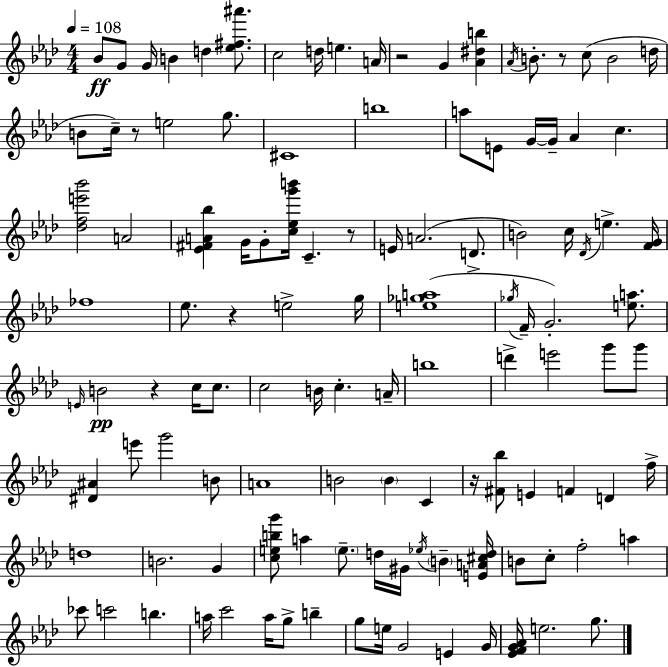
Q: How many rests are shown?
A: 7